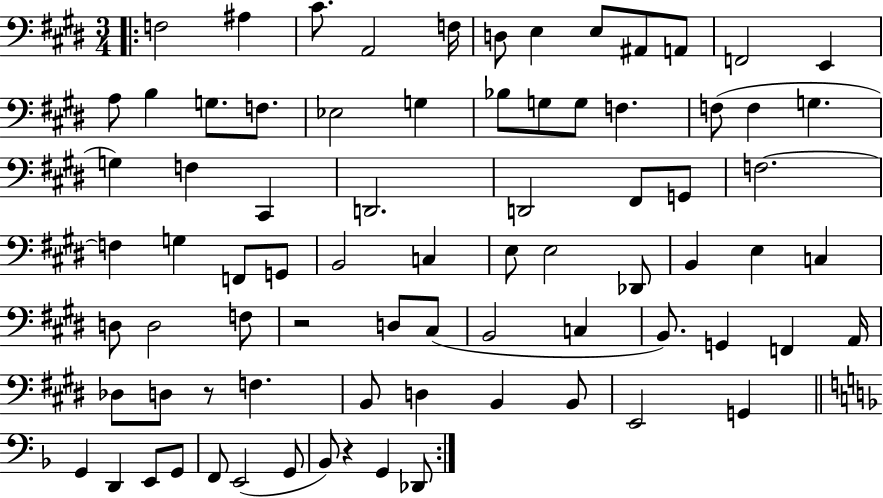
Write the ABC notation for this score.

X:1
T:
M:3/4
L:1/8
K:E clef=bass
|: =F,4 ^A,2 | C3/2 A,,4 =F,/2 | =D, E,2 E, ^A,, =A,, | =F,,4 E,,2 |
A, B,2 =G,3/2 =F,3/2 | _E,4 =G,2 | _B, =G, =G, =F,3 | (=F, =F,2 =G,3 |
=G,2) =F,2 C,,2 | =D,,6 | =D,,4 F,, =G,, | =F,6- |
=F,2 =G,2 =F,, =G,, | B,,4 =C,2 | E, E,4 _D,, | B,,2 E,2 =C,2 |
=D, =D,4 =F, | z4 =D, (C, | B,,4 =C,2 | B,,3/2) =G,,2 =F,,2 A,,/2 |
_D, =D, z =F,3 | B,, =D,2 B,,2 B,, | E,,4 =G,,2 ||
K:F clef=bass
G,,2 D,,2 E,, G,, | F,, (E,,4 G,, | B,,) z2 G,,2 _D,, :|